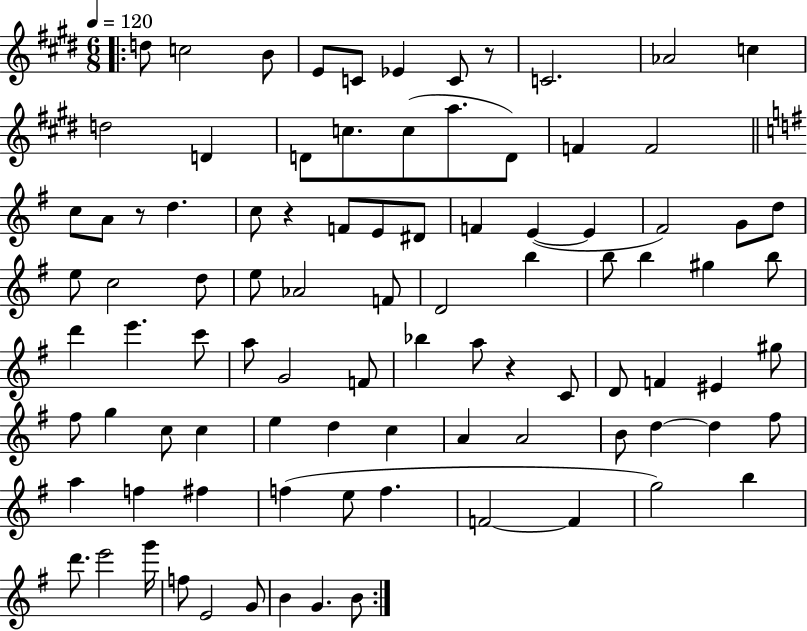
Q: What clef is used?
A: treble